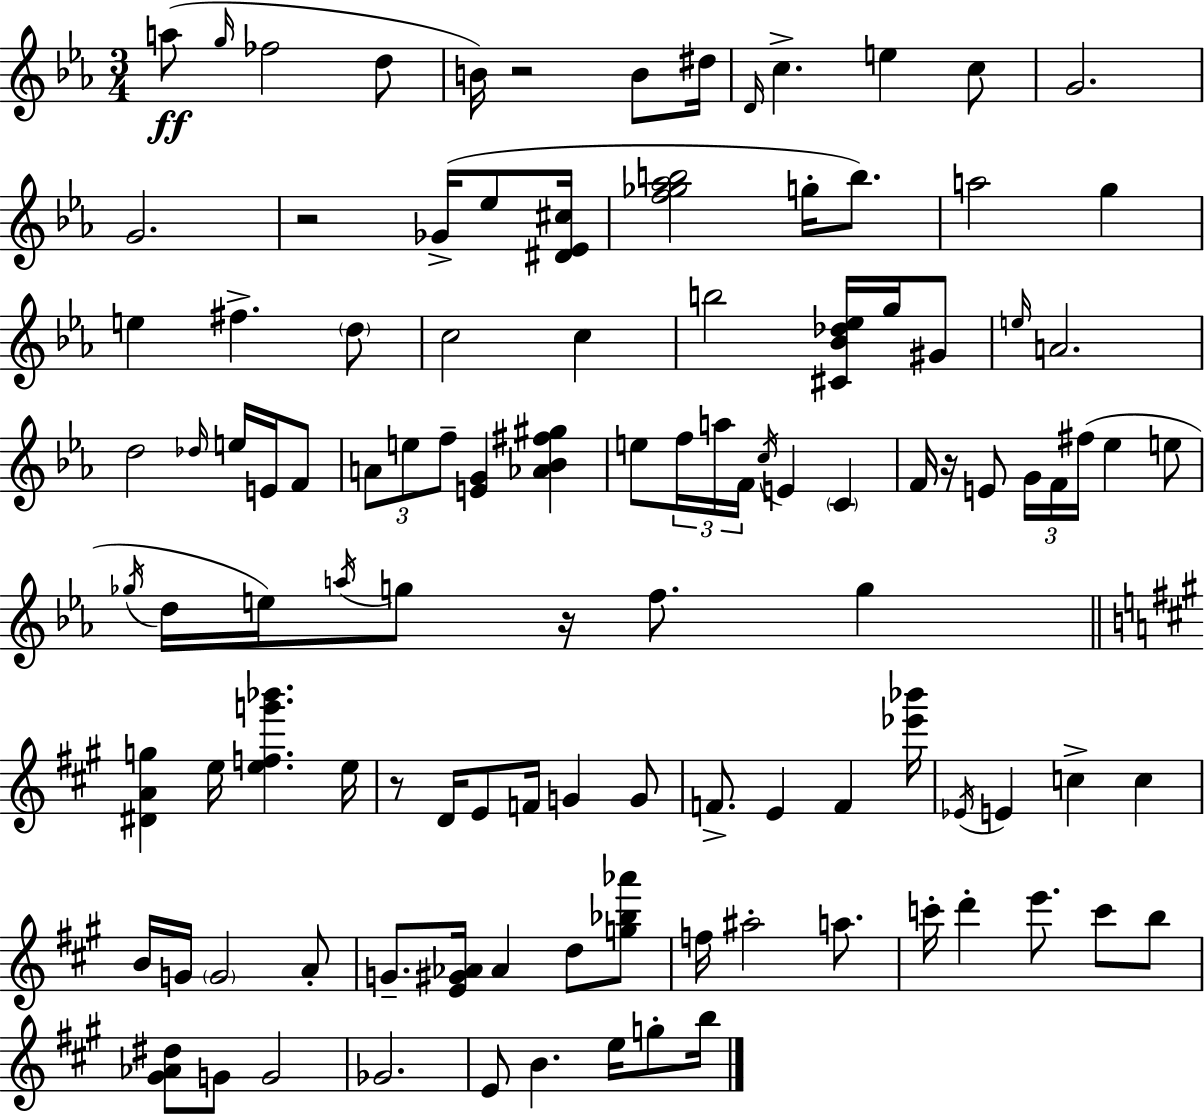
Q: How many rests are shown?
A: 5